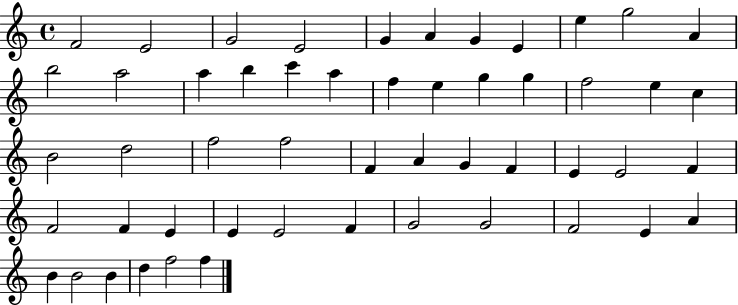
F4/h E4/h G4/h E4/h G4/q A4/q G4/q E4/q E5/q G5/h A4/q B5/h A5/h A5/q B5/q C6/q A5/q F5/q E5/q G5/q G5/q F5/h E5/q C5/q B4/h D5/h F5/h F5/h F4/q A4/q G4/q F4/q E4/q E4/h F4/q F4/h F4/q E4/q E4/q E4/h F4/q G4/h G4/h F4/h E4/q A4/q B4/q B4/h B4/q D5/q F5/h F5/q